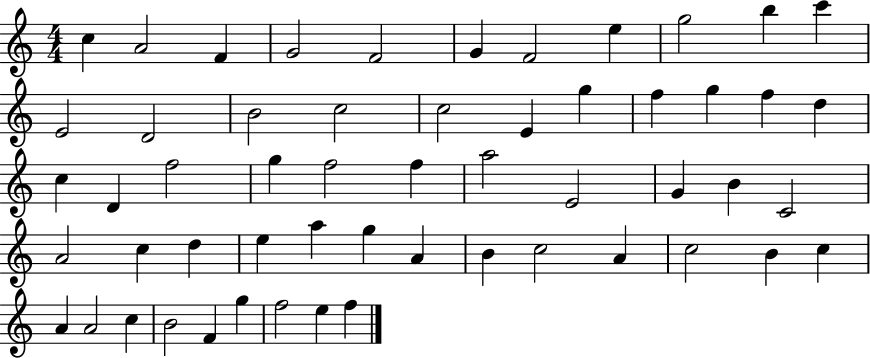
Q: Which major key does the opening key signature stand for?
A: C major